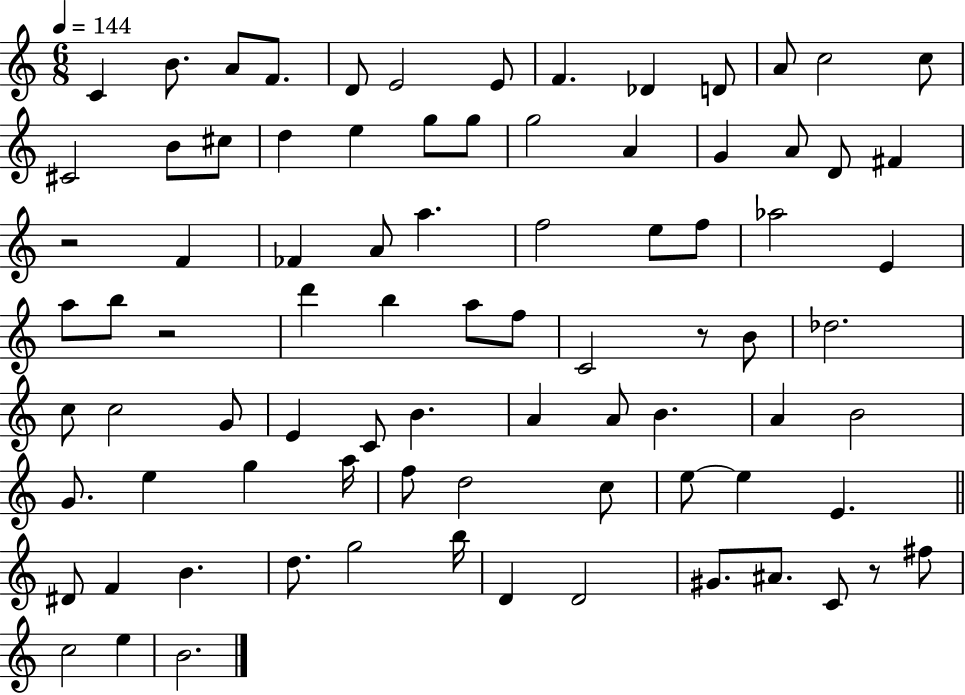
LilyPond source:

{
  \clef treble
  \numericTimeSignature
  \time 6/8
  \key c \major
  \tempo 4 = 144
  c'4 b'8. a'8 f'8. | d'8 e'2 e'8 | f'4. des'4 d'8 | a'8 c''2 c''8 | \break cis'2 b'8 cis''8 | d''4 e''4 g''8 g''8 | g''2 a'4 | g'4 a'8 d'8 fis'4 | \break r2 f'4 | fes'4 a'8 a''4. | f''2 e''8 f''8 | aes''2 e'4 | \break a''8 b''8 r2 | d'''4 b''4 a''8 f''8 | c'2 r8 b'8 | des''2. | \break c''8 c''2 g'8 | e'4 c'8 b'4. | a'4 a'8 b'4. | a'4 b'2 | \break g'8. e''4 g''4 a''16 | f''8 d''2 c''8 | e''8~ e''4 e'4. | \bar "||" \break \key a \minor dis'8 f'4 b'4. | d''8. g''2 b''16 | d'4 d'2 | gis'8. ais'8. c'8 r8 fis''8 | \break c''2 e''4 | b'2. | \bar "|."
}